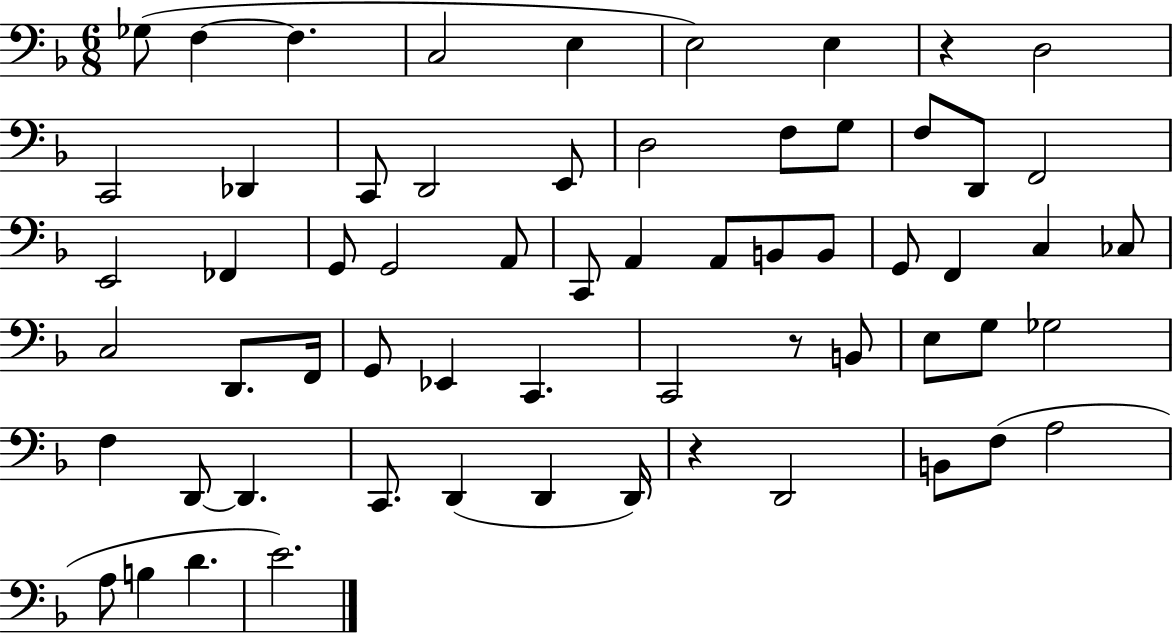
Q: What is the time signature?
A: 6/8